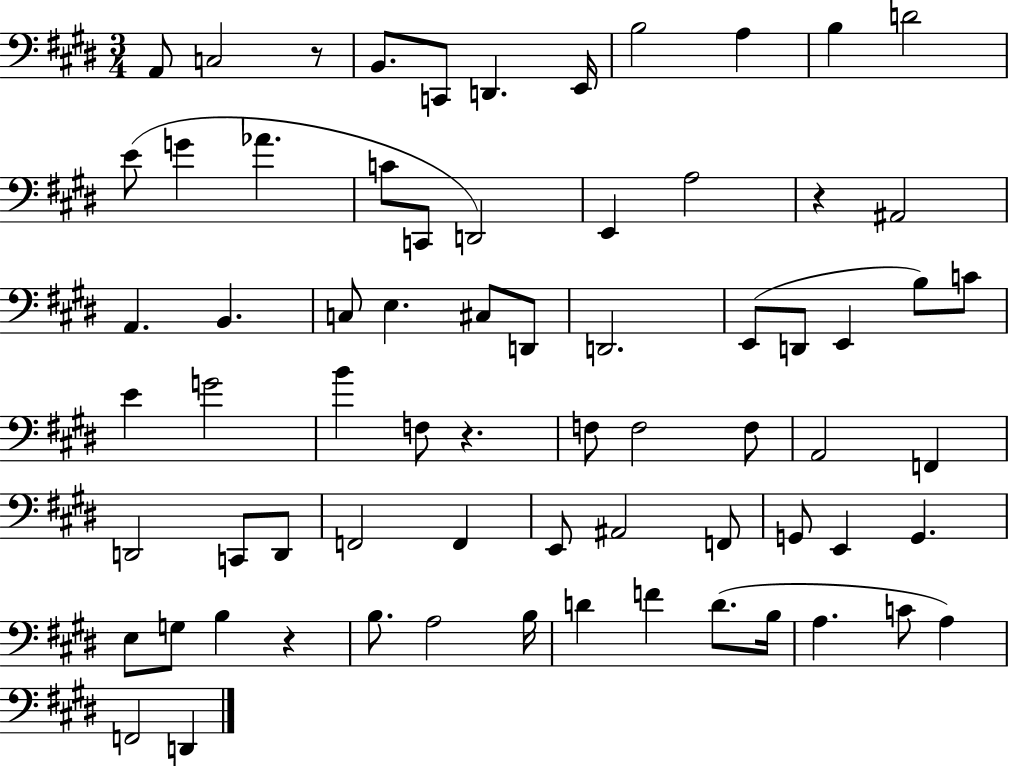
{
  \clef bass
  \numericTimeSignature
  \time 3/4
  \key e \major
  a,8 c2 r8 | b,8. c,8 d,4. e,16 | b2 a4 | b4 d'2 | \break e'8( g'4 aes'4. | c'8 c,8 d,2) | e,4 a2 | r4 ais,2 | \break a,4. b,4. | c8 e4. cis8 d,8 | d,2. | e,8( d,8 e,4 b8) c'8 | \break e'4 g'2 | b'4 f8 r4. | f8 f2 f8 | a,2 f,4 | \break d,2 c,8 d,8 | f,2 f,4 | e,8 ais,2 f,8 | g,8 e,4 g,4. | \break e8 g8 b4 r4 | b8. a2 b16 | d'4 f'4 d'8.( b16 | a4. c'8 a4) | \break f,2 d,4 | \bar "|."
}